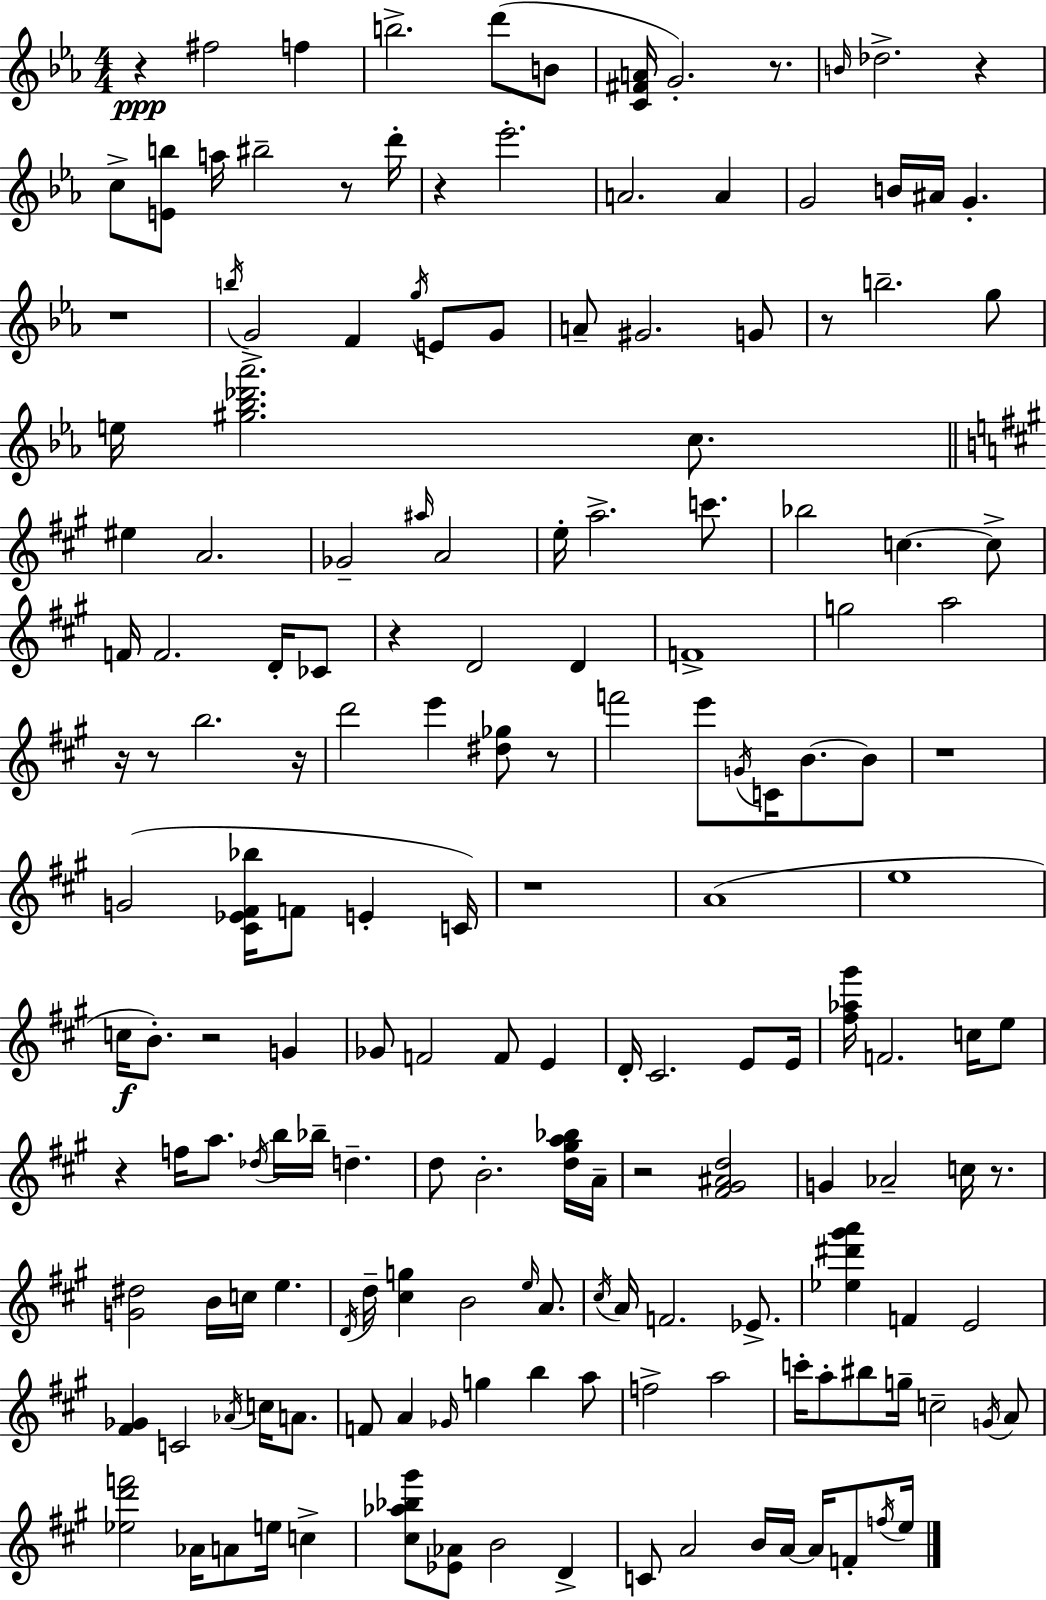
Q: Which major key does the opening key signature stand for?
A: Eb major